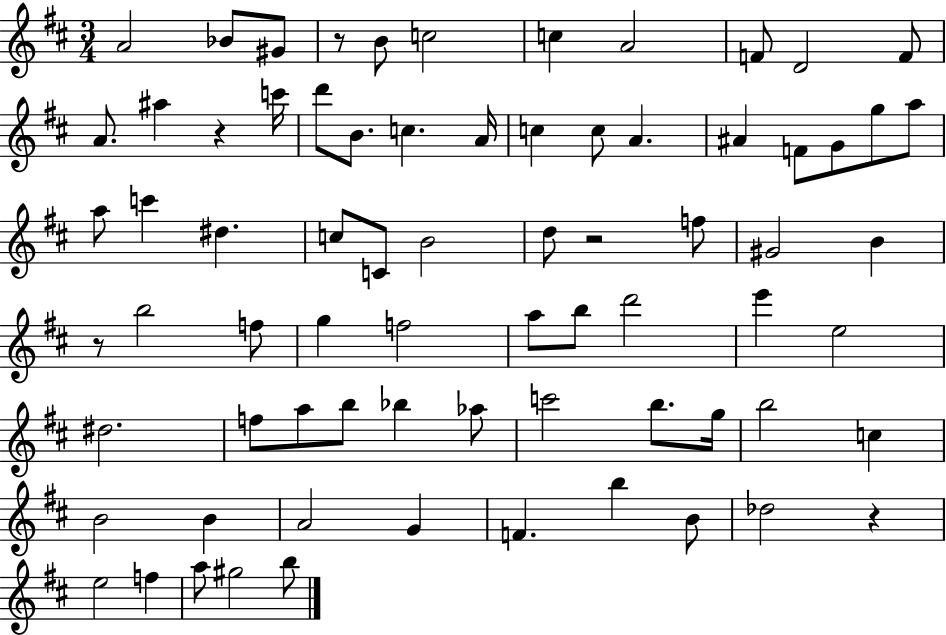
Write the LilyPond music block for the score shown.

{
  \clef treble
  \numericTimeSignature
  \time 3/4
  \key d \major
  a'2 bes'8 gis'8 | r8 b'8 c''2 | c''4 a'2 | f'8 d'2 f'8 | \break a'8. ais''4 r4 c'''16 | d'''8 b'8. c''4. a'16 | c''4 c''8 a'4. | ais'4 f'8 g'8 g''8 a''8 | \break a''8 c'''4 dis''4. | c''8 c'8 b'2 | d''8 r2 f''8 | gis'2 b'4 | \break r8 b''2 f''8 | g''4 f''2 | a''8 b''8 d'''2 | e'''4 e''2 | \break dis''2. | f''8 a''8 b''8 bes''4 aes''8 | c'''2 b''8. g''16 | b''2 c''4 | \break b'2 b'4 | a'2 g'4 | f'4. b''4 b'8 | des''2 r4 | \break e''2 f''4 | a''8 gis''2 b''8 | \bar "|."
}